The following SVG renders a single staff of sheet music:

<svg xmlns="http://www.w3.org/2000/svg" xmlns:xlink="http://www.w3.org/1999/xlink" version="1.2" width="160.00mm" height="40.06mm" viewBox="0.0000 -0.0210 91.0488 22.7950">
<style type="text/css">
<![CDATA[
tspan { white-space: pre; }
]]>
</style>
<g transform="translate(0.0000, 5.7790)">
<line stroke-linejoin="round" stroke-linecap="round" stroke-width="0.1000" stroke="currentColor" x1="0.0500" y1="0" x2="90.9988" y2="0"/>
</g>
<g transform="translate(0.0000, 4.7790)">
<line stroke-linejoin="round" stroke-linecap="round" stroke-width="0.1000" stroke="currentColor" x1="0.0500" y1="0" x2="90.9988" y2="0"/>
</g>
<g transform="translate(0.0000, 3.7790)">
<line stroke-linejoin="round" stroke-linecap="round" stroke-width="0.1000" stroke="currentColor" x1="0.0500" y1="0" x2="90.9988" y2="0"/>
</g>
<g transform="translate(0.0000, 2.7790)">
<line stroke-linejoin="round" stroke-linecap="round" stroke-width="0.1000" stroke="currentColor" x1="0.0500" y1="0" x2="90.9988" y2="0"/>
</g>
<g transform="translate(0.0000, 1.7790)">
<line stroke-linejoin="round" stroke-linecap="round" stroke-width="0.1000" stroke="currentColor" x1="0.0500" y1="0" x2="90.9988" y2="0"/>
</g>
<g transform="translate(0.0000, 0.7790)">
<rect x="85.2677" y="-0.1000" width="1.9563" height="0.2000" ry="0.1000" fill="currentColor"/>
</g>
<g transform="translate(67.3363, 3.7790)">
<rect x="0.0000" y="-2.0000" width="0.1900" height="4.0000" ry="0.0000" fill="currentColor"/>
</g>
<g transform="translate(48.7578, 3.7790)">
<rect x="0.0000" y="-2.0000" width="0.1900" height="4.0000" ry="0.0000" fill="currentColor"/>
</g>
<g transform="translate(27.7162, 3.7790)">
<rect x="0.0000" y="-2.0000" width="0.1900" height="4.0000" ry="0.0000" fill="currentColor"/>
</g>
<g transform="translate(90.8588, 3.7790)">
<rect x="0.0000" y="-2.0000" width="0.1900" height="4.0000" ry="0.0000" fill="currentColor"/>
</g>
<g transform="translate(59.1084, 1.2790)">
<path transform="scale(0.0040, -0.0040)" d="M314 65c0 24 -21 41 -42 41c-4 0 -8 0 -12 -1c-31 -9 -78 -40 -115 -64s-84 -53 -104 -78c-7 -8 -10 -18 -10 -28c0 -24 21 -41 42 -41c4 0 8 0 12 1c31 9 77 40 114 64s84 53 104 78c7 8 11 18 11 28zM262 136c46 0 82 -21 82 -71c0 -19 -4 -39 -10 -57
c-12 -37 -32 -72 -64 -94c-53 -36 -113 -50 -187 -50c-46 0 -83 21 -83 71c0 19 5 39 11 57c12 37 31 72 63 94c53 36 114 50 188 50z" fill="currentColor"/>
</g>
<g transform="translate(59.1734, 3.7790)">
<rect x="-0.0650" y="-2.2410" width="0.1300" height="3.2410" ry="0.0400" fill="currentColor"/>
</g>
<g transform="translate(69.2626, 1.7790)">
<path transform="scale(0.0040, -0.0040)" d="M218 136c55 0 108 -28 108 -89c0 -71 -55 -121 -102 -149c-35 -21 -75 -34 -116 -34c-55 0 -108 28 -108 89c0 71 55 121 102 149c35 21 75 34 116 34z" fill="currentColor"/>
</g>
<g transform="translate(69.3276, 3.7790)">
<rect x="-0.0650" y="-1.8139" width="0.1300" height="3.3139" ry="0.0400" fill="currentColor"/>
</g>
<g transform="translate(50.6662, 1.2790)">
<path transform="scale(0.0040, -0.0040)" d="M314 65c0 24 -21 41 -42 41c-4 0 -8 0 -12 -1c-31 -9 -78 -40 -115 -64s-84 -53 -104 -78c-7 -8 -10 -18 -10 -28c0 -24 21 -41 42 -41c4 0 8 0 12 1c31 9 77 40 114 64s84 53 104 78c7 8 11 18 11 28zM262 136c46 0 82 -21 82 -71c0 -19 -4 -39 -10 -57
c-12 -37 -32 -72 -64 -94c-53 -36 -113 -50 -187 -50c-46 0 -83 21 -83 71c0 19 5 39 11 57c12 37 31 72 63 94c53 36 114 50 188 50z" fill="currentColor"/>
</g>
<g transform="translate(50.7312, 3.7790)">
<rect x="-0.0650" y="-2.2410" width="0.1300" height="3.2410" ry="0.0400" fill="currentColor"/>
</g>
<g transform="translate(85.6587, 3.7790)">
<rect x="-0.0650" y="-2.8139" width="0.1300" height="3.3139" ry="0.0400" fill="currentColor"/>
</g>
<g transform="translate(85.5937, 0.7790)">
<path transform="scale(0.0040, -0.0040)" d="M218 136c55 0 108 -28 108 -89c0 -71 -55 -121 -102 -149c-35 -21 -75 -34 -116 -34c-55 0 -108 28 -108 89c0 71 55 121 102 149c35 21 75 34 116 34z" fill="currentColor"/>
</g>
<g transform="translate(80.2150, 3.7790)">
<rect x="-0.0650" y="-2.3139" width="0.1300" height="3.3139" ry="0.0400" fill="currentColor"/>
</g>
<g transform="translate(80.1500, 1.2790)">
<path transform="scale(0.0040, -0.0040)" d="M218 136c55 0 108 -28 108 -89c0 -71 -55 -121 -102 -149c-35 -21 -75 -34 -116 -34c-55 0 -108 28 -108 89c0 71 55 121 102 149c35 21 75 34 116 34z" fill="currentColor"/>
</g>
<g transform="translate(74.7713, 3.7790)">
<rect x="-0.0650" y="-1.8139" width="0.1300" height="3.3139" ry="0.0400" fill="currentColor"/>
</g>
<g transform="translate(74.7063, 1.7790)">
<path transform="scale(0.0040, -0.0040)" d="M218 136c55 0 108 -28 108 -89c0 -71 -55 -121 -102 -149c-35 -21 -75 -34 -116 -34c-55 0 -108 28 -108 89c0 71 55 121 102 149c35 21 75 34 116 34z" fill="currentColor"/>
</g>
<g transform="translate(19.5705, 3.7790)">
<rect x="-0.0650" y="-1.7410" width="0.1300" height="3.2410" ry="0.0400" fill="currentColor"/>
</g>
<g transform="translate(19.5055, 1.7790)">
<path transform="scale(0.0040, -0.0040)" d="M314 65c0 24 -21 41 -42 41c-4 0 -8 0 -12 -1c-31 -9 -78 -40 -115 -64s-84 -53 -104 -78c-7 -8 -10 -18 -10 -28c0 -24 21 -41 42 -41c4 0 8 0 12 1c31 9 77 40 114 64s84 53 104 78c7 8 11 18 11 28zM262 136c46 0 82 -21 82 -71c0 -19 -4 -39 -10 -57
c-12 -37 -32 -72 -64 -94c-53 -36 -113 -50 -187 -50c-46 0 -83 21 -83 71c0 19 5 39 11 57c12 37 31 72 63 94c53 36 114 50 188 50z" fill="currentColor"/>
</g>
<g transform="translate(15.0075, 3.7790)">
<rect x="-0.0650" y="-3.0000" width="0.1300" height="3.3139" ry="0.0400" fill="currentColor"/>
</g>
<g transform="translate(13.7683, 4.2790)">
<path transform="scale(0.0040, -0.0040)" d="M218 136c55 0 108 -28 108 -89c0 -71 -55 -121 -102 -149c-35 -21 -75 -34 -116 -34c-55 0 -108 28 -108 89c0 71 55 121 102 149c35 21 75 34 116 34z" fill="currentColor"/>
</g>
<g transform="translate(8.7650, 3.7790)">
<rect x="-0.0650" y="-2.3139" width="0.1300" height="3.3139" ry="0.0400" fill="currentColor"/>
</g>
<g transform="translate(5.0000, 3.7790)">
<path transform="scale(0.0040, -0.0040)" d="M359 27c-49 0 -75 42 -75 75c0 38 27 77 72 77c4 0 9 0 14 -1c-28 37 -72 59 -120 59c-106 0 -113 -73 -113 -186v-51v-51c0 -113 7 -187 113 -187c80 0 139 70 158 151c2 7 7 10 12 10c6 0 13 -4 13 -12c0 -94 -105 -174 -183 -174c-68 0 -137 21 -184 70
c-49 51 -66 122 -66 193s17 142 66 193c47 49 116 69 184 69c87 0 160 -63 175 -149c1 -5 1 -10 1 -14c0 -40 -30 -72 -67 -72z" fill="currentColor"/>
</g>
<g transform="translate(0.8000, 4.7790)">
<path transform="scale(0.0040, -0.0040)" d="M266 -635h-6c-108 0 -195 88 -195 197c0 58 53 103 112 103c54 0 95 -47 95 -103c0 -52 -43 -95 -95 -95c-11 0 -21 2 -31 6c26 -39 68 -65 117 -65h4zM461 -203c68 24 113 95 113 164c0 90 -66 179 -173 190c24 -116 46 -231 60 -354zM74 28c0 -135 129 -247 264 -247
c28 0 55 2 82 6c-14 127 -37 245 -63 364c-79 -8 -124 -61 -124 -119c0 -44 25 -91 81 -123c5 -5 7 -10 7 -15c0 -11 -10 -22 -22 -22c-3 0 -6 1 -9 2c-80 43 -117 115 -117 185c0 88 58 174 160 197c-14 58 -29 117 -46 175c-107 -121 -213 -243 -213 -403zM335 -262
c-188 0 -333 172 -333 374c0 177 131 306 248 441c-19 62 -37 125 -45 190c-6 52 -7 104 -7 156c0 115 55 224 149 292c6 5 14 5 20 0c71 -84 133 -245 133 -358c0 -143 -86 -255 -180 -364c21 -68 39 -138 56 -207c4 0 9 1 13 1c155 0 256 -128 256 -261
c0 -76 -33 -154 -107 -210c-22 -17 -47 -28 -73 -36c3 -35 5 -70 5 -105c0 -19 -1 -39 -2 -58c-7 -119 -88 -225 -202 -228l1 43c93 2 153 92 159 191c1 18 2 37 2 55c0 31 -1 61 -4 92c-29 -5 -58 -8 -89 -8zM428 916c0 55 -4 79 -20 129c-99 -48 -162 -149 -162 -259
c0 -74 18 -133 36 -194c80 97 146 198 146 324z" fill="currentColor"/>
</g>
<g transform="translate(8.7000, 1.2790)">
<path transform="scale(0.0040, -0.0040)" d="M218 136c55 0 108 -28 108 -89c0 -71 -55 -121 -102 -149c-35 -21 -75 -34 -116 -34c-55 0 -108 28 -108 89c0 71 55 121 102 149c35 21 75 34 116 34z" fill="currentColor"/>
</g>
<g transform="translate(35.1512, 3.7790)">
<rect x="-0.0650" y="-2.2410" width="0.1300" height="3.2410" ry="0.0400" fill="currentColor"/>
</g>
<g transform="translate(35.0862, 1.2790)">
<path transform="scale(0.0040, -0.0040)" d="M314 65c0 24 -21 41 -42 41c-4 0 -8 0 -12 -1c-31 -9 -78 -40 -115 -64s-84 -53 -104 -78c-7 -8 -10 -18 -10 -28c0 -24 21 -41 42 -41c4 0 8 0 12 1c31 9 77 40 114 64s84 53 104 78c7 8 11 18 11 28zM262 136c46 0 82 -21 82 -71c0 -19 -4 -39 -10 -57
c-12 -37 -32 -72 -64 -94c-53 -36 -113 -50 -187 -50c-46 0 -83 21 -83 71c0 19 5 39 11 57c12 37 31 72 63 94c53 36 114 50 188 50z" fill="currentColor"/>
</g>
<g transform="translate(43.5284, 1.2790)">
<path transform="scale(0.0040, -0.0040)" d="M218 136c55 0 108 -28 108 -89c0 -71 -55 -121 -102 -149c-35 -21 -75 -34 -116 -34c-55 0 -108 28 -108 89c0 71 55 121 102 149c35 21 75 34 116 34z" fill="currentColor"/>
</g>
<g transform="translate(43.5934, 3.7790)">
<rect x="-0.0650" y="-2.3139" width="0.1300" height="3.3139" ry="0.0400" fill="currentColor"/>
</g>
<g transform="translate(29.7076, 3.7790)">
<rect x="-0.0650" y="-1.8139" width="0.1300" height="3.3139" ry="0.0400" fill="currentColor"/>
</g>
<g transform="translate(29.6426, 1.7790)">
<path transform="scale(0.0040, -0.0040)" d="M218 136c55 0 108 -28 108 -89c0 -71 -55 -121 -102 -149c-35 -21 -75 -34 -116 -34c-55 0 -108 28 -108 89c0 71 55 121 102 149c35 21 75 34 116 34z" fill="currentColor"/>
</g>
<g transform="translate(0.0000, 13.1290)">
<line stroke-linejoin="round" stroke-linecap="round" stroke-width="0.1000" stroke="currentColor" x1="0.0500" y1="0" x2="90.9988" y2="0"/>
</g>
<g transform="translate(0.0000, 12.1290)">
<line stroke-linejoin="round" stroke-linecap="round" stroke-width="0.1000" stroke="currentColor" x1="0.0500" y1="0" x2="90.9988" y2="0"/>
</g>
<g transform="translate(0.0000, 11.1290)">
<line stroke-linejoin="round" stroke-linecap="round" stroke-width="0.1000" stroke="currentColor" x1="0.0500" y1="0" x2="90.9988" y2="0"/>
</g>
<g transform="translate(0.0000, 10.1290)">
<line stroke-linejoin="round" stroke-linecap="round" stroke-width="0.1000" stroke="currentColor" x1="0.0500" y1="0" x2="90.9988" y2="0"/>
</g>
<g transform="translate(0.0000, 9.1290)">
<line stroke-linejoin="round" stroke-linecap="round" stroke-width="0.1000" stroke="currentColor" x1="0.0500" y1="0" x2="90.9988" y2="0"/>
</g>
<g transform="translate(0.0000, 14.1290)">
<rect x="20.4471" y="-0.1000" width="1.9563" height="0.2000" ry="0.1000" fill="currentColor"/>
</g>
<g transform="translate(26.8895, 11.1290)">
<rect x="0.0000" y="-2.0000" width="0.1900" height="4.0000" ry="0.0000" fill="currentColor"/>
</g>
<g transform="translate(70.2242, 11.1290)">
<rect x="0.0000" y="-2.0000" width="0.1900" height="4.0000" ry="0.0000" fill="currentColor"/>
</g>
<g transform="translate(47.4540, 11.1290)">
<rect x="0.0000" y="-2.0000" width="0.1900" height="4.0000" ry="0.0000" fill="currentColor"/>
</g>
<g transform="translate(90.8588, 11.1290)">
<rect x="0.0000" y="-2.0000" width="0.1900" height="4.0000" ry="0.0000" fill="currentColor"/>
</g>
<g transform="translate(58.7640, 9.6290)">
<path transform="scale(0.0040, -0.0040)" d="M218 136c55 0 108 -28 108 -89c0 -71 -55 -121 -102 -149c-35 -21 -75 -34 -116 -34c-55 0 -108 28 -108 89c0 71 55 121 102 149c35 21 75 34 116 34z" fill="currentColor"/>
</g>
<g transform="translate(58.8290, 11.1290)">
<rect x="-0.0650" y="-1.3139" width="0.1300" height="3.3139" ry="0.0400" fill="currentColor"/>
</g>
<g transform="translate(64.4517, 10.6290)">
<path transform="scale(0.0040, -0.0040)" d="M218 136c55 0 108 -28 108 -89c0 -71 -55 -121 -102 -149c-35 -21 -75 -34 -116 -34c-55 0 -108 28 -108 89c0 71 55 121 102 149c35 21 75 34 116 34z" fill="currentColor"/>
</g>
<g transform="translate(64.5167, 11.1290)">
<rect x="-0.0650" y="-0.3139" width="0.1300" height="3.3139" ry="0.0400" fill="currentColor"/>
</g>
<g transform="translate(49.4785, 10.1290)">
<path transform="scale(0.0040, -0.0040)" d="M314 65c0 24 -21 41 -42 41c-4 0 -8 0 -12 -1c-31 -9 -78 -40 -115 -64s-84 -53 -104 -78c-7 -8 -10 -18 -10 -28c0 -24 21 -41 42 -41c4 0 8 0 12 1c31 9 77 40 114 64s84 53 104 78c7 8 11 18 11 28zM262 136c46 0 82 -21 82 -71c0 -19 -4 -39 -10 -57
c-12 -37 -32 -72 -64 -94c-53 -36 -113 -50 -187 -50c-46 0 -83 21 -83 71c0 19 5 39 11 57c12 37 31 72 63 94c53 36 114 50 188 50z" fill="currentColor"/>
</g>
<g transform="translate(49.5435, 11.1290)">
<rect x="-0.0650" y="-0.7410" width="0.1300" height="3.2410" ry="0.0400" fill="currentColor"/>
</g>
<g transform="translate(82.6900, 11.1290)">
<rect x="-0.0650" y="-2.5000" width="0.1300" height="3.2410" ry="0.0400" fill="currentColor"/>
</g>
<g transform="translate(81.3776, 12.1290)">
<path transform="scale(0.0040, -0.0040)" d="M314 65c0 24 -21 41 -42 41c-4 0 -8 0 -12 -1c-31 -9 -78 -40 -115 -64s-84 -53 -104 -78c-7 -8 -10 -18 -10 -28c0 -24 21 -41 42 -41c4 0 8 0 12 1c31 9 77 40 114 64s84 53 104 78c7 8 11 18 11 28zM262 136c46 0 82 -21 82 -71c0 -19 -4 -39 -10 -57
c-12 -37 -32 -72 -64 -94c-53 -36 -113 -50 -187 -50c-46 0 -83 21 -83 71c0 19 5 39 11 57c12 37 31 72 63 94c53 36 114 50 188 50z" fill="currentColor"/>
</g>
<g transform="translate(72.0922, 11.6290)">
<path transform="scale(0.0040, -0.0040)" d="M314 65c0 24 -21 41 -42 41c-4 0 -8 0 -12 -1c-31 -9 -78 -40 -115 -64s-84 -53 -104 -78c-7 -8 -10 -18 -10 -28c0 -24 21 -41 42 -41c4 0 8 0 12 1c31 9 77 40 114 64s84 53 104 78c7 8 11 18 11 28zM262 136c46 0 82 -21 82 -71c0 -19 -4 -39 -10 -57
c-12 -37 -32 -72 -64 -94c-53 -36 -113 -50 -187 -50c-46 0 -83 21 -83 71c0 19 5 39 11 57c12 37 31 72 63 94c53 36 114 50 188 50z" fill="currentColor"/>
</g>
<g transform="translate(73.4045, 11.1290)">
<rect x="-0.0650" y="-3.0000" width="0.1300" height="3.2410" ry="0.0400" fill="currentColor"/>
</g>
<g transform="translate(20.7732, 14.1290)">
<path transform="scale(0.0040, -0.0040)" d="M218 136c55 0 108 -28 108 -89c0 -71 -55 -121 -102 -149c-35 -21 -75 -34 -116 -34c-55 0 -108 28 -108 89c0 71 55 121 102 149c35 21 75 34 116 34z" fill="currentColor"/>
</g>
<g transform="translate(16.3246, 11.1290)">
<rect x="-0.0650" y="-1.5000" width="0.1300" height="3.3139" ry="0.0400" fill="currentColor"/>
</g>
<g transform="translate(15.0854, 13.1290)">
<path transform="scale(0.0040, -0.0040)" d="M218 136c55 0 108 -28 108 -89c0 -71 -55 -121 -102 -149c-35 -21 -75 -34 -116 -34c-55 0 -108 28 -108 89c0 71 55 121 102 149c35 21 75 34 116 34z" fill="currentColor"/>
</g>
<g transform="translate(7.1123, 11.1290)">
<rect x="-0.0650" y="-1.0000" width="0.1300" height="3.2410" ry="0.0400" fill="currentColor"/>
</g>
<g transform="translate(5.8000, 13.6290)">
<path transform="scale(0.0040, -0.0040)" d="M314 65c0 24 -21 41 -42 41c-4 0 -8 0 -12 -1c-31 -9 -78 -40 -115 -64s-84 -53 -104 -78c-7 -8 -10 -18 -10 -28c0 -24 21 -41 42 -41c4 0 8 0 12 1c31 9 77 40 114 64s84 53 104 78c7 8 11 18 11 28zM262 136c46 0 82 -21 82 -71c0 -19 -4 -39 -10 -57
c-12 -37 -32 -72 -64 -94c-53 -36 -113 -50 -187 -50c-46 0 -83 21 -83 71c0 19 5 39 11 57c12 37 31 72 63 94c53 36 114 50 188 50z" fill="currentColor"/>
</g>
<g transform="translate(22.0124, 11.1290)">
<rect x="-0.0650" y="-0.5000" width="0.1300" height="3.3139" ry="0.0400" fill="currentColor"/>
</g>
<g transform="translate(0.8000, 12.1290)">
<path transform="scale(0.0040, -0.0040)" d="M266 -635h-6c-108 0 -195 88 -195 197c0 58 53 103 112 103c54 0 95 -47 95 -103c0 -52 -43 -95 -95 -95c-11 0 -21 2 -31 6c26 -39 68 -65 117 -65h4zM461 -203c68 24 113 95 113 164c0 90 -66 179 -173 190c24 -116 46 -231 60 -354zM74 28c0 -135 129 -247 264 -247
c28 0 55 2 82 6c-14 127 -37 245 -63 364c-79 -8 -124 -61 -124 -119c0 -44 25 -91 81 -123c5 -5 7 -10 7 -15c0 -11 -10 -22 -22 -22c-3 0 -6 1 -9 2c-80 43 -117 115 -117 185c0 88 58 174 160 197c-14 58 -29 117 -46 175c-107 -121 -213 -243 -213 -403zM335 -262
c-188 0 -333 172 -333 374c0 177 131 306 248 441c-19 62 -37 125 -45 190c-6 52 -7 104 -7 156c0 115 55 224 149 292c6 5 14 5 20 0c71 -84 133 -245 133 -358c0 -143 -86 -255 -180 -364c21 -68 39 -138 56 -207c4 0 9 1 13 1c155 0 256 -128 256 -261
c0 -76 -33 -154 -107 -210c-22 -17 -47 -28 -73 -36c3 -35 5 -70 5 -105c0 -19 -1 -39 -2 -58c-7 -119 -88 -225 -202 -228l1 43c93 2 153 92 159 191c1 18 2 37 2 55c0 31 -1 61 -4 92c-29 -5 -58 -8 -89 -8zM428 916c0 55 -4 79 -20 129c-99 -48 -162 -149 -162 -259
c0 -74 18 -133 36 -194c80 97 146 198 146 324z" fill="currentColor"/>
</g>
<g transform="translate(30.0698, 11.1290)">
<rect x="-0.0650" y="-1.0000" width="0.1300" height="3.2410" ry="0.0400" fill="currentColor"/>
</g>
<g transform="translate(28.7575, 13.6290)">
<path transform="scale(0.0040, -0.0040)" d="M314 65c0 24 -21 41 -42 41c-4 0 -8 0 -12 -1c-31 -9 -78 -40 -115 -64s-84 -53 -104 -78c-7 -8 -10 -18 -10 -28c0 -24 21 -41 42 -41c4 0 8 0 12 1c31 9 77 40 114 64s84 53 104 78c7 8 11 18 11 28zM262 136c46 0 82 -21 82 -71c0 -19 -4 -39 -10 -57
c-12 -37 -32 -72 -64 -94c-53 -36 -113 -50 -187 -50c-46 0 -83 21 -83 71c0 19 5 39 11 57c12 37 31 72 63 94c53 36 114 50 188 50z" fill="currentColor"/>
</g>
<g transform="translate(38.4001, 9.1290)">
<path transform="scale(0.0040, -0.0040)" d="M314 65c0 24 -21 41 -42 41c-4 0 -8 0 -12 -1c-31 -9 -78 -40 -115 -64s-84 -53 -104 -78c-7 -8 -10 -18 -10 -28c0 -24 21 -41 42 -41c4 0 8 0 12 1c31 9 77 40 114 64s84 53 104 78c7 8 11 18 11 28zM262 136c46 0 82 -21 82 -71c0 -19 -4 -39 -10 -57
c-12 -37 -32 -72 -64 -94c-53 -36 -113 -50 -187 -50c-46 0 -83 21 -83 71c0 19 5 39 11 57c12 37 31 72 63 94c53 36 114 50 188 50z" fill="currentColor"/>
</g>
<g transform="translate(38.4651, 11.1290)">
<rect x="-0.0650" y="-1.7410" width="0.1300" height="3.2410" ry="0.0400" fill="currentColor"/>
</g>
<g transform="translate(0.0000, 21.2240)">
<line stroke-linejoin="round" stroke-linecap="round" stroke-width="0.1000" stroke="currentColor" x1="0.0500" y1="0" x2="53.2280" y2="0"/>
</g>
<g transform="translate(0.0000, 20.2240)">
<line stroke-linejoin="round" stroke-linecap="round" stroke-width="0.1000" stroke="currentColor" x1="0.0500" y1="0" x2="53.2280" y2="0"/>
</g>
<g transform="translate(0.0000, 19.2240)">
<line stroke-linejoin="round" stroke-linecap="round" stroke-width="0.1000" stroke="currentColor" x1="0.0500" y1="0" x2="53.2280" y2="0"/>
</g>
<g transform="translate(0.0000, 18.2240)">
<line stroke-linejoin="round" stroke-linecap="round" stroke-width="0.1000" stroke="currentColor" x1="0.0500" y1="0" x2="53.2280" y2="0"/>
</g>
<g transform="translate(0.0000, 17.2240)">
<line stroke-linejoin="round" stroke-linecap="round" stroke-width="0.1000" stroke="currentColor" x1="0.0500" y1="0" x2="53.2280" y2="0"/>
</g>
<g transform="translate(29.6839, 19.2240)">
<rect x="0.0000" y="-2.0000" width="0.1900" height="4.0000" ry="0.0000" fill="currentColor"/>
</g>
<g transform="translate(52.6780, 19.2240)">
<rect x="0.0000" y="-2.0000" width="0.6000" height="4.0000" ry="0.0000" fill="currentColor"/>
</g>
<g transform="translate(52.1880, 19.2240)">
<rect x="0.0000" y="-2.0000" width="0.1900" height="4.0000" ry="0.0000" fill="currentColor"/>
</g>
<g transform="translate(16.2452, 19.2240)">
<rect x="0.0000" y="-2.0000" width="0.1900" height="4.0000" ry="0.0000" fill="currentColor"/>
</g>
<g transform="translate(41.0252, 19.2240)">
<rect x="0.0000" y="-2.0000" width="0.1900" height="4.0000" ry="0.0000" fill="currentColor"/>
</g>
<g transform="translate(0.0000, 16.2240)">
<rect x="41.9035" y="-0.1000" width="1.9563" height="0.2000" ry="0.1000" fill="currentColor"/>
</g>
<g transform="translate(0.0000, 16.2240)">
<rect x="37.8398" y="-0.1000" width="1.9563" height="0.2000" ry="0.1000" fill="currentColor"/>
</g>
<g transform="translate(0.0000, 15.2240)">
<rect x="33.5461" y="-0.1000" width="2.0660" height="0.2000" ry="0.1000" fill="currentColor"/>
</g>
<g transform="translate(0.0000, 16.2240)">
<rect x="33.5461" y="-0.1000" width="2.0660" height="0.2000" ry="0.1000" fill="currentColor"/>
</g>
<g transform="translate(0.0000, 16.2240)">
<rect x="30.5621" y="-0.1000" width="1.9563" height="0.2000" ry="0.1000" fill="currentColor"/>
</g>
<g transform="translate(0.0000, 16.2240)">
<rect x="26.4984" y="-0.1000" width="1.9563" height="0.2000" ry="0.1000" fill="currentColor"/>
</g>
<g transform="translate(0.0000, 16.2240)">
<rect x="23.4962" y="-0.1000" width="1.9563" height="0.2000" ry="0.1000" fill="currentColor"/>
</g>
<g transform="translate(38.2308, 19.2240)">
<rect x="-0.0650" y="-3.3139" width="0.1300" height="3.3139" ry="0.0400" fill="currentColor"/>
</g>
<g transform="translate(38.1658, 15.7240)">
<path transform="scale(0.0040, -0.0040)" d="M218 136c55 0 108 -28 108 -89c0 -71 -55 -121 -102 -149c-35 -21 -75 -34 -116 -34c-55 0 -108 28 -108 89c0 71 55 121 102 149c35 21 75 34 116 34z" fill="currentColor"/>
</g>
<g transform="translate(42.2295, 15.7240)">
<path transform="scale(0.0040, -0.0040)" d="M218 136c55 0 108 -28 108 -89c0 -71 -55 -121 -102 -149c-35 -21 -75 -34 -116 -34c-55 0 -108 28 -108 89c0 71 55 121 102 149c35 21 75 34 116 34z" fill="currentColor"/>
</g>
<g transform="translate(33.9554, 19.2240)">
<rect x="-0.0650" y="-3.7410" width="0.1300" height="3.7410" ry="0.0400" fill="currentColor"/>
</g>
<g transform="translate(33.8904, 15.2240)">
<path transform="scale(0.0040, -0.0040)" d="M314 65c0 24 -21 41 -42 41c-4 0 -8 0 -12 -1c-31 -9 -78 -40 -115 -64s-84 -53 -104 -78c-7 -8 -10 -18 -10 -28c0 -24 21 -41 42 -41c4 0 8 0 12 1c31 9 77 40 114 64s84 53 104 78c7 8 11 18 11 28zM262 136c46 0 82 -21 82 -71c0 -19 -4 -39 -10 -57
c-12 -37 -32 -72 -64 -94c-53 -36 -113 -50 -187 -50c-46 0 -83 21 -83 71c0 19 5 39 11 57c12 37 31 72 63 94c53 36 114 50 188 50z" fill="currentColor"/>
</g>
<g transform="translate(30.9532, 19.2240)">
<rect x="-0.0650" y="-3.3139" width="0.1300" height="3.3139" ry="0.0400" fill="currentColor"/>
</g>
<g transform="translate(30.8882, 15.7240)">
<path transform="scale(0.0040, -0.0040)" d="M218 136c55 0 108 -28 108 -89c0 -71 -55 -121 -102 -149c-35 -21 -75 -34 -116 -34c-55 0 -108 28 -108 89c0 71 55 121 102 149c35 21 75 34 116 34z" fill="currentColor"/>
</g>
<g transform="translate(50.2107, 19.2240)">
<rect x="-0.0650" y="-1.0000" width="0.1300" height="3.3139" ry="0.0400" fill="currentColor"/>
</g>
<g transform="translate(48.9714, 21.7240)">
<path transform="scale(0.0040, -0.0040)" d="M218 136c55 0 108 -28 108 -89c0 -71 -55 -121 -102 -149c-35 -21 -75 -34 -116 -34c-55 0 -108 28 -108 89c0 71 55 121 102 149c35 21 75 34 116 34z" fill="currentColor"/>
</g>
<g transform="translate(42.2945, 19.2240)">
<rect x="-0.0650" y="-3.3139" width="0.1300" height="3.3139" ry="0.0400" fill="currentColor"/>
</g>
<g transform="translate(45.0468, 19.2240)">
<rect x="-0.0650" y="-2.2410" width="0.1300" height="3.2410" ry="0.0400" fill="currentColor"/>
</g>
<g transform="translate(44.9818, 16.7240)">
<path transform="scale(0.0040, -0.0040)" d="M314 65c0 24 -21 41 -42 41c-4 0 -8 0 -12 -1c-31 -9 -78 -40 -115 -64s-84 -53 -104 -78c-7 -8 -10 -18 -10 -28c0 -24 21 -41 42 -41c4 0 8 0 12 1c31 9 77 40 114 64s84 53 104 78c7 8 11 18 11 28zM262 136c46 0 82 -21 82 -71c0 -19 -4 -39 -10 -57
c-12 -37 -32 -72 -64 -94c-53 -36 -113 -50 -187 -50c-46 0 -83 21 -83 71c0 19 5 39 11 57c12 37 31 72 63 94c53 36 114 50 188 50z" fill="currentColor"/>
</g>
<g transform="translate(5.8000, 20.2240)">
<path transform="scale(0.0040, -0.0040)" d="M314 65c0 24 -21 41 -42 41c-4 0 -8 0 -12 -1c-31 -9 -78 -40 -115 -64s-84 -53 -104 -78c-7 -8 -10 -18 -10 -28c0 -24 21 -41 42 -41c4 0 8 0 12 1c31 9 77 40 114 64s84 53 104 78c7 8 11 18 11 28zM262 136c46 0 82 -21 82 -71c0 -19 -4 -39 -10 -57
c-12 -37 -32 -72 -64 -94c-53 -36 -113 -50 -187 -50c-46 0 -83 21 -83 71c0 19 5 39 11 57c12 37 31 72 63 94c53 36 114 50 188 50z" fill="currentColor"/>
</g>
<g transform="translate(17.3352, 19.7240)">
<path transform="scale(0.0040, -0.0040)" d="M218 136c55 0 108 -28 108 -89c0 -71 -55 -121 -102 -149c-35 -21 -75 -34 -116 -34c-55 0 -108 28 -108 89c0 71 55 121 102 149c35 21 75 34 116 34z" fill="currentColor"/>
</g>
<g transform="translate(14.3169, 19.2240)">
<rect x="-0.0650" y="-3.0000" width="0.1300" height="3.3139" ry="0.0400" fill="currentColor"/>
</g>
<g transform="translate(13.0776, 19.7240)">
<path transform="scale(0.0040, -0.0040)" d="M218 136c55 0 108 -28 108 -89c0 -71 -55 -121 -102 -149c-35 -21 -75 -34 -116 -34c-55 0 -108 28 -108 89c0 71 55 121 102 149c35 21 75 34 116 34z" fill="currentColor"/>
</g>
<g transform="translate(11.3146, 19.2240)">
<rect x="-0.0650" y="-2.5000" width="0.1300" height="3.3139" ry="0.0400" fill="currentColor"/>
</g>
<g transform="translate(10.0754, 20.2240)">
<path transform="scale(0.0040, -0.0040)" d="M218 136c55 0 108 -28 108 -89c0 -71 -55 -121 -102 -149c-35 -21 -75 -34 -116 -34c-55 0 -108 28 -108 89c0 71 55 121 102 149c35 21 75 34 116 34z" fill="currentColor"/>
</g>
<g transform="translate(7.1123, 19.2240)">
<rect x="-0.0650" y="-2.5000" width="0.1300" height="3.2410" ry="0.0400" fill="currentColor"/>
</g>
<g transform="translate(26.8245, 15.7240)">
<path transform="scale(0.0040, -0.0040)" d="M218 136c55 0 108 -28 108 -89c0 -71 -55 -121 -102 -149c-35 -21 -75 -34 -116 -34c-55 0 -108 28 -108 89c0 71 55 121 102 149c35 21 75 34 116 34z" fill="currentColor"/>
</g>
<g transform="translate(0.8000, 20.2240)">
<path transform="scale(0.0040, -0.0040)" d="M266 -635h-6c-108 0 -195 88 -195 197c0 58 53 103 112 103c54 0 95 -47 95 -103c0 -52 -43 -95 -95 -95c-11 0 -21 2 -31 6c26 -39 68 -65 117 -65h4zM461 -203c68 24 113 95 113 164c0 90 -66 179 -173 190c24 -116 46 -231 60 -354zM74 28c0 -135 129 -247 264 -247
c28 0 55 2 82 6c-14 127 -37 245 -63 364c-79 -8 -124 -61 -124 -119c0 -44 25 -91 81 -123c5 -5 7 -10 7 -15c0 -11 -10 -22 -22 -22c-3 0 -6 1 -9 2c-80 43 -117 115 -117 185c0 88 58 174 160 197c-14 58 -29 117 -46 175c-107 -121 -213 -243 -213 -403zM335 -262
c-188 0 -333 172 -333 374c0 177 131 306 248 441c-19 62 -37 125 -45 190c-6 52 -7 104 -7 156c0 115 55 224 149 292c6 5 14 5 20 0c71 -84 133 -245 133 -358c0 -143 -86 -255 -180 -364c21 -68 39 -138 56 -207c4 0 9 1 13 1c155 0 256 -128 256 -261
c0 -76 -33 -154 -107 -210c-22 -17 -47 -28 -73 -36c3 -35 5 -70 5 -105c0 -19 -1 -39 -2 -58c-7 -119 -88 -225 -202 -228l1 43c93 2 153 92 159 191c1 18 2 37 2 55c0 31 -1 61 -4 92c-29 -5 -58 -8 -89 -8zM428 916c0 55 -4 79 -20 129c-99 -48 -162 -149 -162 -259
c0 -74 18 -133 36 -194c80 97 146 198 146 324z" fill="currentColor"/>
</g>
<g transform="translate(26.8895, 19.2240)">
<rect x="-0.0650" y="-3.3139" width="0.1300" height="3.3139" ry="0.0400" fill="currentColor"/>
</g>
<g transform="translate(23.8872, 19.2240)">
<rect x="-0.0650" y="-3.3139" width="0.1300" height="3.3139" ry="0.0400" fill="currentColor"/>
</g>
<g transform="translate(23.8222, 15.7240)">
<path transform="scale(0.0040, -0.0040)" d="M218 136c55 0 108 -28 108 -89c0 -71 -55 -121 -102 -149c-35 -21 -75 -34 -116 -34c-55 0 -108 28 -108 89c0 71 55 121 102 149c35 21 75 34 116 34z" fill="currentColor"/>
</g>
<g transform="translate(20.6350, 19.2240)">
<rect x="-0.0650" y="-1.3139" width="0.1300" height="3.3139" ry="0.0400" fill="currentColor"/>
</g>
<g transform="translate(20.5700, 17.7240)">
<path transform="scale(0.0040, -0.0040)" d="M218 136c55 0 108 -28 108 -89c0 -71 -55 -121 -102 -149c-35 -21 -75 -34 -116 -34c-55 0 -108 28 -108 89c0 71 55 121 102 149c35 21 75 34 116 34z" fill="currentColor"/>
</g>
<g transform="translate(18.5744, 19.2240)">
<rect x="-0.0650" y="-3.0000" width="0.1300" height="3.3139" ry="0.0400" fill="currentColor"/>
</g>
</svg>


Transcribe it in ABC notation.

X:1
T:
M:C
L:1/8
K:C
g2 A2 f4 | f2 g4 g2 | g4 g4 | f2 f2 g2 a2 |
D4 E2 C2 | D4 f4 | d4 e2 c2 | A4 G4 |
G4 G2 A2 | A2 e2 b2 b2 | b2 c'4 b2 | b2 g4 D2 |]